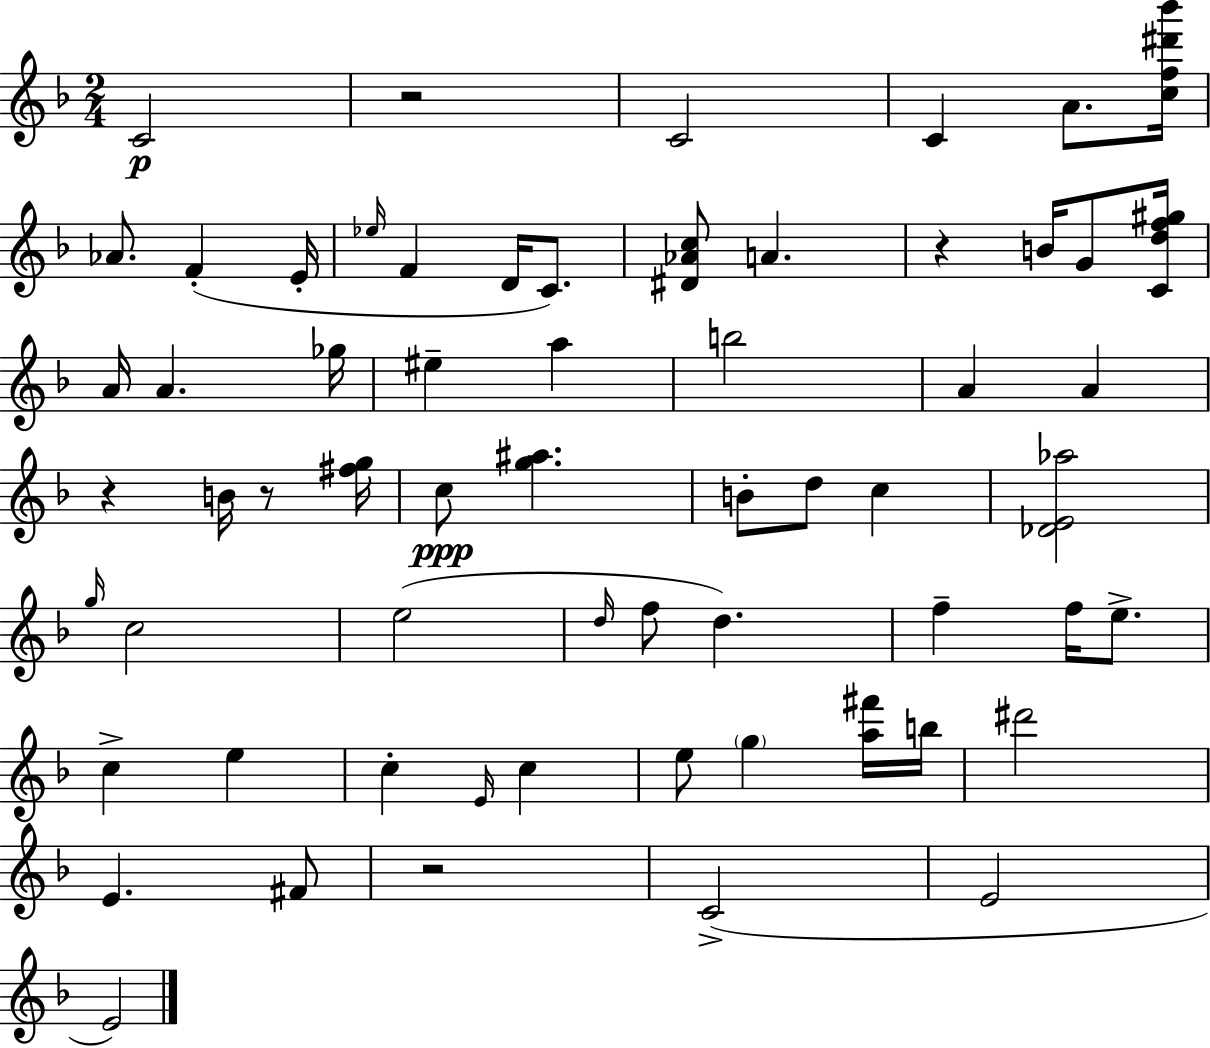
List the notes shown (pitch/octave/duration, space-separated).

C4/h R/h C4/h C4/q A4/e. [C5,F5,D#6,Bb6]/s Ab4/e. F4/q E4/s {Eb5/s} F4/q D4/s C4/e. [D#4,Ab4,C5]/e A4/q. R/q B4/s G4/e [C4,D5,F5,G#5]/s A4/s A4/q. Gb5/s E#5/q A5/q B5/h A4/q A4/q R/q B4/s R/e [F#5,G5]/s C5/e [G5,A#5]/q. B4/e D5/e C5/q [Db4,E4,Ab5]/h {G5/s} C5/h E5/h {D5/s} F5/e D5/q. F5/q F5/s E5/e. C5/q E5/q C5/q {E4/s} C5/q E5/e G5/q [A5,F#6]/s B5/s D#6/h E4/q. F#4/e R/h C4/h E4/h E4/h